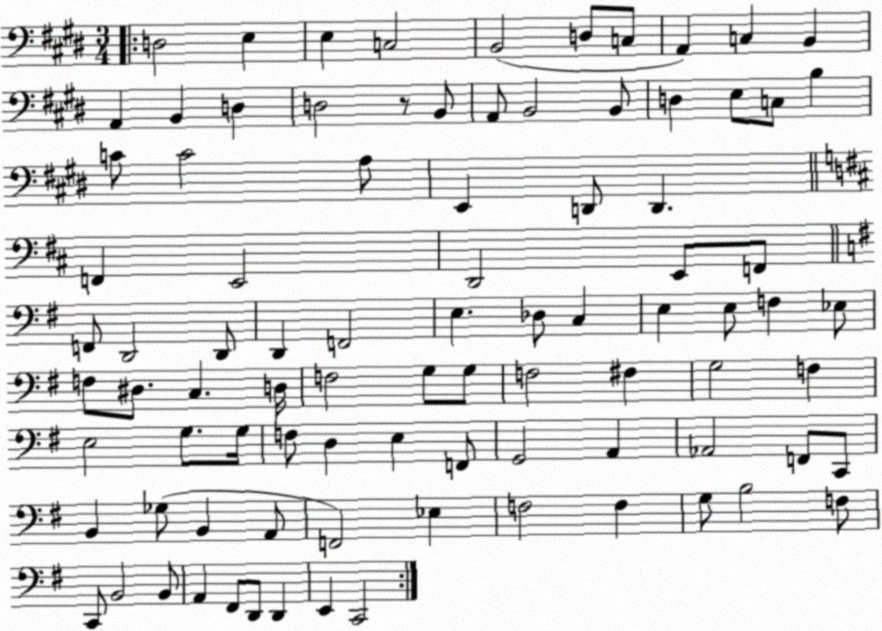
X:1
T:
M:3/4
L:1/8
K:E clef=bass
|: =D,4 E,2 | E,2 =C,4 | (B,,4 =D, =C, | A,,2) =C,2 B,,2 |
A,,2 B,,2 =D,2 | =D,4 z B,, | A,, B,,4 B,, | =D,2 E, =C, B,2 |
=C =C4 A, | E,,2 =D,, =D,,3 ||
K:D clef=bass
=F,,2 E,,4 | D,,4 E,, =F,, ||
K:G clef=bass
=F,, D,,4 D,, | D,,2 =F,,4 | E,3 _D, C,2 | E,2 E, =F,2 _E, |
=F, ^D,3/2 C,3 =D,/2 | =F,4 G, G, | =F,4 ^F,2 | G,4 =F,2 |
E,4 G,3/2 G,/2 | =F, D,2 E,2 =F,, | G,,4 A,,2 | _A,,4 =F,, C,, |
B,,2 (_G, B,,2 A,, | =F,,4) _E,2 | =F,4 =F,2 | G, B,4 =F, |
C,, B,,4 B,, | A,,2 F,, D,, D,,2 | E,,2 C,,4 :|